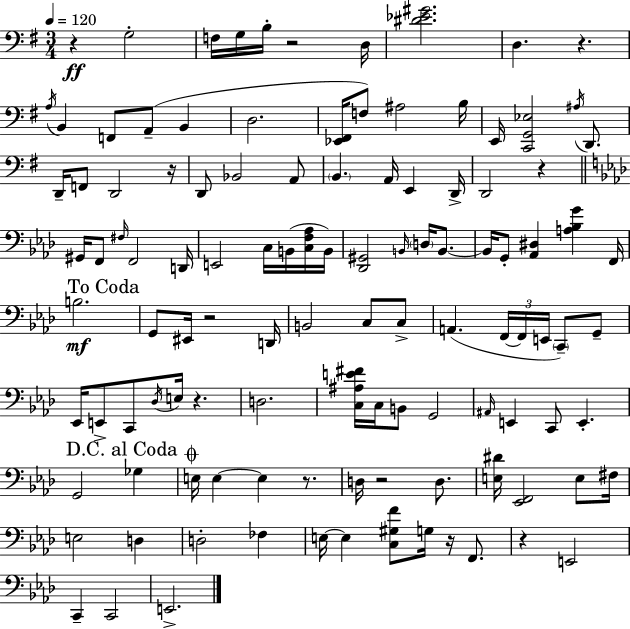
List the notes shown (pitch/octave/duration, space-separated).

R/q G3/h F3/s G3/s B3/s R/h D3/s [D#4,Eb4,G#4]/h. D3/q. R/q. {A3/s} B2/q F2/e A2/e B2/q D3/h. [Eb2,F#2]/s F3/e A#3/h B3/s E2/s [C2,G2,Eb3]/h {A#3/s} D2/e. D2/s F2/e D2/h R/s D2/e Bb2/h A2/e B2/q. A2/s E2/q D2/s D2/h R/q G#2/s F2/e {F#3/s} F2/h D2/s E2/h C3/s B2/s [C3,F3,Ab3]/s B2/s [Db2,G#2]/h {B2/s} D3/s B2/e. B2/s G2/e [Ab2,D#3]/q [A3,Bb3,G4]/q F2/s B3/h. G2/e E#2/s R/h D2/s B2/h C3/e C3/e A2/q. 3(F2/s F2/s E2/s) C2/e G2/e Eb2/s E2/e C2/e {Db3/s} E3/s R/q. D3/h. [C3,A#3,E4,F#4]/s C3/s B2/e G2/h {A#2/s} E2/q C2/e E2/q. G2/h Gb3/q E3/s E3/q E3/q R/e. D3/s R/h D3/e. [E3,D#4]/s [Eb2,F2]/h E3/e F#3/s E3/h D3/q D3/h Fb3/q E3/s E3/q [C3,G#3,F4]/e G3/s R/s F2/e. R/q E2/h C2/q C2/h E2/h.